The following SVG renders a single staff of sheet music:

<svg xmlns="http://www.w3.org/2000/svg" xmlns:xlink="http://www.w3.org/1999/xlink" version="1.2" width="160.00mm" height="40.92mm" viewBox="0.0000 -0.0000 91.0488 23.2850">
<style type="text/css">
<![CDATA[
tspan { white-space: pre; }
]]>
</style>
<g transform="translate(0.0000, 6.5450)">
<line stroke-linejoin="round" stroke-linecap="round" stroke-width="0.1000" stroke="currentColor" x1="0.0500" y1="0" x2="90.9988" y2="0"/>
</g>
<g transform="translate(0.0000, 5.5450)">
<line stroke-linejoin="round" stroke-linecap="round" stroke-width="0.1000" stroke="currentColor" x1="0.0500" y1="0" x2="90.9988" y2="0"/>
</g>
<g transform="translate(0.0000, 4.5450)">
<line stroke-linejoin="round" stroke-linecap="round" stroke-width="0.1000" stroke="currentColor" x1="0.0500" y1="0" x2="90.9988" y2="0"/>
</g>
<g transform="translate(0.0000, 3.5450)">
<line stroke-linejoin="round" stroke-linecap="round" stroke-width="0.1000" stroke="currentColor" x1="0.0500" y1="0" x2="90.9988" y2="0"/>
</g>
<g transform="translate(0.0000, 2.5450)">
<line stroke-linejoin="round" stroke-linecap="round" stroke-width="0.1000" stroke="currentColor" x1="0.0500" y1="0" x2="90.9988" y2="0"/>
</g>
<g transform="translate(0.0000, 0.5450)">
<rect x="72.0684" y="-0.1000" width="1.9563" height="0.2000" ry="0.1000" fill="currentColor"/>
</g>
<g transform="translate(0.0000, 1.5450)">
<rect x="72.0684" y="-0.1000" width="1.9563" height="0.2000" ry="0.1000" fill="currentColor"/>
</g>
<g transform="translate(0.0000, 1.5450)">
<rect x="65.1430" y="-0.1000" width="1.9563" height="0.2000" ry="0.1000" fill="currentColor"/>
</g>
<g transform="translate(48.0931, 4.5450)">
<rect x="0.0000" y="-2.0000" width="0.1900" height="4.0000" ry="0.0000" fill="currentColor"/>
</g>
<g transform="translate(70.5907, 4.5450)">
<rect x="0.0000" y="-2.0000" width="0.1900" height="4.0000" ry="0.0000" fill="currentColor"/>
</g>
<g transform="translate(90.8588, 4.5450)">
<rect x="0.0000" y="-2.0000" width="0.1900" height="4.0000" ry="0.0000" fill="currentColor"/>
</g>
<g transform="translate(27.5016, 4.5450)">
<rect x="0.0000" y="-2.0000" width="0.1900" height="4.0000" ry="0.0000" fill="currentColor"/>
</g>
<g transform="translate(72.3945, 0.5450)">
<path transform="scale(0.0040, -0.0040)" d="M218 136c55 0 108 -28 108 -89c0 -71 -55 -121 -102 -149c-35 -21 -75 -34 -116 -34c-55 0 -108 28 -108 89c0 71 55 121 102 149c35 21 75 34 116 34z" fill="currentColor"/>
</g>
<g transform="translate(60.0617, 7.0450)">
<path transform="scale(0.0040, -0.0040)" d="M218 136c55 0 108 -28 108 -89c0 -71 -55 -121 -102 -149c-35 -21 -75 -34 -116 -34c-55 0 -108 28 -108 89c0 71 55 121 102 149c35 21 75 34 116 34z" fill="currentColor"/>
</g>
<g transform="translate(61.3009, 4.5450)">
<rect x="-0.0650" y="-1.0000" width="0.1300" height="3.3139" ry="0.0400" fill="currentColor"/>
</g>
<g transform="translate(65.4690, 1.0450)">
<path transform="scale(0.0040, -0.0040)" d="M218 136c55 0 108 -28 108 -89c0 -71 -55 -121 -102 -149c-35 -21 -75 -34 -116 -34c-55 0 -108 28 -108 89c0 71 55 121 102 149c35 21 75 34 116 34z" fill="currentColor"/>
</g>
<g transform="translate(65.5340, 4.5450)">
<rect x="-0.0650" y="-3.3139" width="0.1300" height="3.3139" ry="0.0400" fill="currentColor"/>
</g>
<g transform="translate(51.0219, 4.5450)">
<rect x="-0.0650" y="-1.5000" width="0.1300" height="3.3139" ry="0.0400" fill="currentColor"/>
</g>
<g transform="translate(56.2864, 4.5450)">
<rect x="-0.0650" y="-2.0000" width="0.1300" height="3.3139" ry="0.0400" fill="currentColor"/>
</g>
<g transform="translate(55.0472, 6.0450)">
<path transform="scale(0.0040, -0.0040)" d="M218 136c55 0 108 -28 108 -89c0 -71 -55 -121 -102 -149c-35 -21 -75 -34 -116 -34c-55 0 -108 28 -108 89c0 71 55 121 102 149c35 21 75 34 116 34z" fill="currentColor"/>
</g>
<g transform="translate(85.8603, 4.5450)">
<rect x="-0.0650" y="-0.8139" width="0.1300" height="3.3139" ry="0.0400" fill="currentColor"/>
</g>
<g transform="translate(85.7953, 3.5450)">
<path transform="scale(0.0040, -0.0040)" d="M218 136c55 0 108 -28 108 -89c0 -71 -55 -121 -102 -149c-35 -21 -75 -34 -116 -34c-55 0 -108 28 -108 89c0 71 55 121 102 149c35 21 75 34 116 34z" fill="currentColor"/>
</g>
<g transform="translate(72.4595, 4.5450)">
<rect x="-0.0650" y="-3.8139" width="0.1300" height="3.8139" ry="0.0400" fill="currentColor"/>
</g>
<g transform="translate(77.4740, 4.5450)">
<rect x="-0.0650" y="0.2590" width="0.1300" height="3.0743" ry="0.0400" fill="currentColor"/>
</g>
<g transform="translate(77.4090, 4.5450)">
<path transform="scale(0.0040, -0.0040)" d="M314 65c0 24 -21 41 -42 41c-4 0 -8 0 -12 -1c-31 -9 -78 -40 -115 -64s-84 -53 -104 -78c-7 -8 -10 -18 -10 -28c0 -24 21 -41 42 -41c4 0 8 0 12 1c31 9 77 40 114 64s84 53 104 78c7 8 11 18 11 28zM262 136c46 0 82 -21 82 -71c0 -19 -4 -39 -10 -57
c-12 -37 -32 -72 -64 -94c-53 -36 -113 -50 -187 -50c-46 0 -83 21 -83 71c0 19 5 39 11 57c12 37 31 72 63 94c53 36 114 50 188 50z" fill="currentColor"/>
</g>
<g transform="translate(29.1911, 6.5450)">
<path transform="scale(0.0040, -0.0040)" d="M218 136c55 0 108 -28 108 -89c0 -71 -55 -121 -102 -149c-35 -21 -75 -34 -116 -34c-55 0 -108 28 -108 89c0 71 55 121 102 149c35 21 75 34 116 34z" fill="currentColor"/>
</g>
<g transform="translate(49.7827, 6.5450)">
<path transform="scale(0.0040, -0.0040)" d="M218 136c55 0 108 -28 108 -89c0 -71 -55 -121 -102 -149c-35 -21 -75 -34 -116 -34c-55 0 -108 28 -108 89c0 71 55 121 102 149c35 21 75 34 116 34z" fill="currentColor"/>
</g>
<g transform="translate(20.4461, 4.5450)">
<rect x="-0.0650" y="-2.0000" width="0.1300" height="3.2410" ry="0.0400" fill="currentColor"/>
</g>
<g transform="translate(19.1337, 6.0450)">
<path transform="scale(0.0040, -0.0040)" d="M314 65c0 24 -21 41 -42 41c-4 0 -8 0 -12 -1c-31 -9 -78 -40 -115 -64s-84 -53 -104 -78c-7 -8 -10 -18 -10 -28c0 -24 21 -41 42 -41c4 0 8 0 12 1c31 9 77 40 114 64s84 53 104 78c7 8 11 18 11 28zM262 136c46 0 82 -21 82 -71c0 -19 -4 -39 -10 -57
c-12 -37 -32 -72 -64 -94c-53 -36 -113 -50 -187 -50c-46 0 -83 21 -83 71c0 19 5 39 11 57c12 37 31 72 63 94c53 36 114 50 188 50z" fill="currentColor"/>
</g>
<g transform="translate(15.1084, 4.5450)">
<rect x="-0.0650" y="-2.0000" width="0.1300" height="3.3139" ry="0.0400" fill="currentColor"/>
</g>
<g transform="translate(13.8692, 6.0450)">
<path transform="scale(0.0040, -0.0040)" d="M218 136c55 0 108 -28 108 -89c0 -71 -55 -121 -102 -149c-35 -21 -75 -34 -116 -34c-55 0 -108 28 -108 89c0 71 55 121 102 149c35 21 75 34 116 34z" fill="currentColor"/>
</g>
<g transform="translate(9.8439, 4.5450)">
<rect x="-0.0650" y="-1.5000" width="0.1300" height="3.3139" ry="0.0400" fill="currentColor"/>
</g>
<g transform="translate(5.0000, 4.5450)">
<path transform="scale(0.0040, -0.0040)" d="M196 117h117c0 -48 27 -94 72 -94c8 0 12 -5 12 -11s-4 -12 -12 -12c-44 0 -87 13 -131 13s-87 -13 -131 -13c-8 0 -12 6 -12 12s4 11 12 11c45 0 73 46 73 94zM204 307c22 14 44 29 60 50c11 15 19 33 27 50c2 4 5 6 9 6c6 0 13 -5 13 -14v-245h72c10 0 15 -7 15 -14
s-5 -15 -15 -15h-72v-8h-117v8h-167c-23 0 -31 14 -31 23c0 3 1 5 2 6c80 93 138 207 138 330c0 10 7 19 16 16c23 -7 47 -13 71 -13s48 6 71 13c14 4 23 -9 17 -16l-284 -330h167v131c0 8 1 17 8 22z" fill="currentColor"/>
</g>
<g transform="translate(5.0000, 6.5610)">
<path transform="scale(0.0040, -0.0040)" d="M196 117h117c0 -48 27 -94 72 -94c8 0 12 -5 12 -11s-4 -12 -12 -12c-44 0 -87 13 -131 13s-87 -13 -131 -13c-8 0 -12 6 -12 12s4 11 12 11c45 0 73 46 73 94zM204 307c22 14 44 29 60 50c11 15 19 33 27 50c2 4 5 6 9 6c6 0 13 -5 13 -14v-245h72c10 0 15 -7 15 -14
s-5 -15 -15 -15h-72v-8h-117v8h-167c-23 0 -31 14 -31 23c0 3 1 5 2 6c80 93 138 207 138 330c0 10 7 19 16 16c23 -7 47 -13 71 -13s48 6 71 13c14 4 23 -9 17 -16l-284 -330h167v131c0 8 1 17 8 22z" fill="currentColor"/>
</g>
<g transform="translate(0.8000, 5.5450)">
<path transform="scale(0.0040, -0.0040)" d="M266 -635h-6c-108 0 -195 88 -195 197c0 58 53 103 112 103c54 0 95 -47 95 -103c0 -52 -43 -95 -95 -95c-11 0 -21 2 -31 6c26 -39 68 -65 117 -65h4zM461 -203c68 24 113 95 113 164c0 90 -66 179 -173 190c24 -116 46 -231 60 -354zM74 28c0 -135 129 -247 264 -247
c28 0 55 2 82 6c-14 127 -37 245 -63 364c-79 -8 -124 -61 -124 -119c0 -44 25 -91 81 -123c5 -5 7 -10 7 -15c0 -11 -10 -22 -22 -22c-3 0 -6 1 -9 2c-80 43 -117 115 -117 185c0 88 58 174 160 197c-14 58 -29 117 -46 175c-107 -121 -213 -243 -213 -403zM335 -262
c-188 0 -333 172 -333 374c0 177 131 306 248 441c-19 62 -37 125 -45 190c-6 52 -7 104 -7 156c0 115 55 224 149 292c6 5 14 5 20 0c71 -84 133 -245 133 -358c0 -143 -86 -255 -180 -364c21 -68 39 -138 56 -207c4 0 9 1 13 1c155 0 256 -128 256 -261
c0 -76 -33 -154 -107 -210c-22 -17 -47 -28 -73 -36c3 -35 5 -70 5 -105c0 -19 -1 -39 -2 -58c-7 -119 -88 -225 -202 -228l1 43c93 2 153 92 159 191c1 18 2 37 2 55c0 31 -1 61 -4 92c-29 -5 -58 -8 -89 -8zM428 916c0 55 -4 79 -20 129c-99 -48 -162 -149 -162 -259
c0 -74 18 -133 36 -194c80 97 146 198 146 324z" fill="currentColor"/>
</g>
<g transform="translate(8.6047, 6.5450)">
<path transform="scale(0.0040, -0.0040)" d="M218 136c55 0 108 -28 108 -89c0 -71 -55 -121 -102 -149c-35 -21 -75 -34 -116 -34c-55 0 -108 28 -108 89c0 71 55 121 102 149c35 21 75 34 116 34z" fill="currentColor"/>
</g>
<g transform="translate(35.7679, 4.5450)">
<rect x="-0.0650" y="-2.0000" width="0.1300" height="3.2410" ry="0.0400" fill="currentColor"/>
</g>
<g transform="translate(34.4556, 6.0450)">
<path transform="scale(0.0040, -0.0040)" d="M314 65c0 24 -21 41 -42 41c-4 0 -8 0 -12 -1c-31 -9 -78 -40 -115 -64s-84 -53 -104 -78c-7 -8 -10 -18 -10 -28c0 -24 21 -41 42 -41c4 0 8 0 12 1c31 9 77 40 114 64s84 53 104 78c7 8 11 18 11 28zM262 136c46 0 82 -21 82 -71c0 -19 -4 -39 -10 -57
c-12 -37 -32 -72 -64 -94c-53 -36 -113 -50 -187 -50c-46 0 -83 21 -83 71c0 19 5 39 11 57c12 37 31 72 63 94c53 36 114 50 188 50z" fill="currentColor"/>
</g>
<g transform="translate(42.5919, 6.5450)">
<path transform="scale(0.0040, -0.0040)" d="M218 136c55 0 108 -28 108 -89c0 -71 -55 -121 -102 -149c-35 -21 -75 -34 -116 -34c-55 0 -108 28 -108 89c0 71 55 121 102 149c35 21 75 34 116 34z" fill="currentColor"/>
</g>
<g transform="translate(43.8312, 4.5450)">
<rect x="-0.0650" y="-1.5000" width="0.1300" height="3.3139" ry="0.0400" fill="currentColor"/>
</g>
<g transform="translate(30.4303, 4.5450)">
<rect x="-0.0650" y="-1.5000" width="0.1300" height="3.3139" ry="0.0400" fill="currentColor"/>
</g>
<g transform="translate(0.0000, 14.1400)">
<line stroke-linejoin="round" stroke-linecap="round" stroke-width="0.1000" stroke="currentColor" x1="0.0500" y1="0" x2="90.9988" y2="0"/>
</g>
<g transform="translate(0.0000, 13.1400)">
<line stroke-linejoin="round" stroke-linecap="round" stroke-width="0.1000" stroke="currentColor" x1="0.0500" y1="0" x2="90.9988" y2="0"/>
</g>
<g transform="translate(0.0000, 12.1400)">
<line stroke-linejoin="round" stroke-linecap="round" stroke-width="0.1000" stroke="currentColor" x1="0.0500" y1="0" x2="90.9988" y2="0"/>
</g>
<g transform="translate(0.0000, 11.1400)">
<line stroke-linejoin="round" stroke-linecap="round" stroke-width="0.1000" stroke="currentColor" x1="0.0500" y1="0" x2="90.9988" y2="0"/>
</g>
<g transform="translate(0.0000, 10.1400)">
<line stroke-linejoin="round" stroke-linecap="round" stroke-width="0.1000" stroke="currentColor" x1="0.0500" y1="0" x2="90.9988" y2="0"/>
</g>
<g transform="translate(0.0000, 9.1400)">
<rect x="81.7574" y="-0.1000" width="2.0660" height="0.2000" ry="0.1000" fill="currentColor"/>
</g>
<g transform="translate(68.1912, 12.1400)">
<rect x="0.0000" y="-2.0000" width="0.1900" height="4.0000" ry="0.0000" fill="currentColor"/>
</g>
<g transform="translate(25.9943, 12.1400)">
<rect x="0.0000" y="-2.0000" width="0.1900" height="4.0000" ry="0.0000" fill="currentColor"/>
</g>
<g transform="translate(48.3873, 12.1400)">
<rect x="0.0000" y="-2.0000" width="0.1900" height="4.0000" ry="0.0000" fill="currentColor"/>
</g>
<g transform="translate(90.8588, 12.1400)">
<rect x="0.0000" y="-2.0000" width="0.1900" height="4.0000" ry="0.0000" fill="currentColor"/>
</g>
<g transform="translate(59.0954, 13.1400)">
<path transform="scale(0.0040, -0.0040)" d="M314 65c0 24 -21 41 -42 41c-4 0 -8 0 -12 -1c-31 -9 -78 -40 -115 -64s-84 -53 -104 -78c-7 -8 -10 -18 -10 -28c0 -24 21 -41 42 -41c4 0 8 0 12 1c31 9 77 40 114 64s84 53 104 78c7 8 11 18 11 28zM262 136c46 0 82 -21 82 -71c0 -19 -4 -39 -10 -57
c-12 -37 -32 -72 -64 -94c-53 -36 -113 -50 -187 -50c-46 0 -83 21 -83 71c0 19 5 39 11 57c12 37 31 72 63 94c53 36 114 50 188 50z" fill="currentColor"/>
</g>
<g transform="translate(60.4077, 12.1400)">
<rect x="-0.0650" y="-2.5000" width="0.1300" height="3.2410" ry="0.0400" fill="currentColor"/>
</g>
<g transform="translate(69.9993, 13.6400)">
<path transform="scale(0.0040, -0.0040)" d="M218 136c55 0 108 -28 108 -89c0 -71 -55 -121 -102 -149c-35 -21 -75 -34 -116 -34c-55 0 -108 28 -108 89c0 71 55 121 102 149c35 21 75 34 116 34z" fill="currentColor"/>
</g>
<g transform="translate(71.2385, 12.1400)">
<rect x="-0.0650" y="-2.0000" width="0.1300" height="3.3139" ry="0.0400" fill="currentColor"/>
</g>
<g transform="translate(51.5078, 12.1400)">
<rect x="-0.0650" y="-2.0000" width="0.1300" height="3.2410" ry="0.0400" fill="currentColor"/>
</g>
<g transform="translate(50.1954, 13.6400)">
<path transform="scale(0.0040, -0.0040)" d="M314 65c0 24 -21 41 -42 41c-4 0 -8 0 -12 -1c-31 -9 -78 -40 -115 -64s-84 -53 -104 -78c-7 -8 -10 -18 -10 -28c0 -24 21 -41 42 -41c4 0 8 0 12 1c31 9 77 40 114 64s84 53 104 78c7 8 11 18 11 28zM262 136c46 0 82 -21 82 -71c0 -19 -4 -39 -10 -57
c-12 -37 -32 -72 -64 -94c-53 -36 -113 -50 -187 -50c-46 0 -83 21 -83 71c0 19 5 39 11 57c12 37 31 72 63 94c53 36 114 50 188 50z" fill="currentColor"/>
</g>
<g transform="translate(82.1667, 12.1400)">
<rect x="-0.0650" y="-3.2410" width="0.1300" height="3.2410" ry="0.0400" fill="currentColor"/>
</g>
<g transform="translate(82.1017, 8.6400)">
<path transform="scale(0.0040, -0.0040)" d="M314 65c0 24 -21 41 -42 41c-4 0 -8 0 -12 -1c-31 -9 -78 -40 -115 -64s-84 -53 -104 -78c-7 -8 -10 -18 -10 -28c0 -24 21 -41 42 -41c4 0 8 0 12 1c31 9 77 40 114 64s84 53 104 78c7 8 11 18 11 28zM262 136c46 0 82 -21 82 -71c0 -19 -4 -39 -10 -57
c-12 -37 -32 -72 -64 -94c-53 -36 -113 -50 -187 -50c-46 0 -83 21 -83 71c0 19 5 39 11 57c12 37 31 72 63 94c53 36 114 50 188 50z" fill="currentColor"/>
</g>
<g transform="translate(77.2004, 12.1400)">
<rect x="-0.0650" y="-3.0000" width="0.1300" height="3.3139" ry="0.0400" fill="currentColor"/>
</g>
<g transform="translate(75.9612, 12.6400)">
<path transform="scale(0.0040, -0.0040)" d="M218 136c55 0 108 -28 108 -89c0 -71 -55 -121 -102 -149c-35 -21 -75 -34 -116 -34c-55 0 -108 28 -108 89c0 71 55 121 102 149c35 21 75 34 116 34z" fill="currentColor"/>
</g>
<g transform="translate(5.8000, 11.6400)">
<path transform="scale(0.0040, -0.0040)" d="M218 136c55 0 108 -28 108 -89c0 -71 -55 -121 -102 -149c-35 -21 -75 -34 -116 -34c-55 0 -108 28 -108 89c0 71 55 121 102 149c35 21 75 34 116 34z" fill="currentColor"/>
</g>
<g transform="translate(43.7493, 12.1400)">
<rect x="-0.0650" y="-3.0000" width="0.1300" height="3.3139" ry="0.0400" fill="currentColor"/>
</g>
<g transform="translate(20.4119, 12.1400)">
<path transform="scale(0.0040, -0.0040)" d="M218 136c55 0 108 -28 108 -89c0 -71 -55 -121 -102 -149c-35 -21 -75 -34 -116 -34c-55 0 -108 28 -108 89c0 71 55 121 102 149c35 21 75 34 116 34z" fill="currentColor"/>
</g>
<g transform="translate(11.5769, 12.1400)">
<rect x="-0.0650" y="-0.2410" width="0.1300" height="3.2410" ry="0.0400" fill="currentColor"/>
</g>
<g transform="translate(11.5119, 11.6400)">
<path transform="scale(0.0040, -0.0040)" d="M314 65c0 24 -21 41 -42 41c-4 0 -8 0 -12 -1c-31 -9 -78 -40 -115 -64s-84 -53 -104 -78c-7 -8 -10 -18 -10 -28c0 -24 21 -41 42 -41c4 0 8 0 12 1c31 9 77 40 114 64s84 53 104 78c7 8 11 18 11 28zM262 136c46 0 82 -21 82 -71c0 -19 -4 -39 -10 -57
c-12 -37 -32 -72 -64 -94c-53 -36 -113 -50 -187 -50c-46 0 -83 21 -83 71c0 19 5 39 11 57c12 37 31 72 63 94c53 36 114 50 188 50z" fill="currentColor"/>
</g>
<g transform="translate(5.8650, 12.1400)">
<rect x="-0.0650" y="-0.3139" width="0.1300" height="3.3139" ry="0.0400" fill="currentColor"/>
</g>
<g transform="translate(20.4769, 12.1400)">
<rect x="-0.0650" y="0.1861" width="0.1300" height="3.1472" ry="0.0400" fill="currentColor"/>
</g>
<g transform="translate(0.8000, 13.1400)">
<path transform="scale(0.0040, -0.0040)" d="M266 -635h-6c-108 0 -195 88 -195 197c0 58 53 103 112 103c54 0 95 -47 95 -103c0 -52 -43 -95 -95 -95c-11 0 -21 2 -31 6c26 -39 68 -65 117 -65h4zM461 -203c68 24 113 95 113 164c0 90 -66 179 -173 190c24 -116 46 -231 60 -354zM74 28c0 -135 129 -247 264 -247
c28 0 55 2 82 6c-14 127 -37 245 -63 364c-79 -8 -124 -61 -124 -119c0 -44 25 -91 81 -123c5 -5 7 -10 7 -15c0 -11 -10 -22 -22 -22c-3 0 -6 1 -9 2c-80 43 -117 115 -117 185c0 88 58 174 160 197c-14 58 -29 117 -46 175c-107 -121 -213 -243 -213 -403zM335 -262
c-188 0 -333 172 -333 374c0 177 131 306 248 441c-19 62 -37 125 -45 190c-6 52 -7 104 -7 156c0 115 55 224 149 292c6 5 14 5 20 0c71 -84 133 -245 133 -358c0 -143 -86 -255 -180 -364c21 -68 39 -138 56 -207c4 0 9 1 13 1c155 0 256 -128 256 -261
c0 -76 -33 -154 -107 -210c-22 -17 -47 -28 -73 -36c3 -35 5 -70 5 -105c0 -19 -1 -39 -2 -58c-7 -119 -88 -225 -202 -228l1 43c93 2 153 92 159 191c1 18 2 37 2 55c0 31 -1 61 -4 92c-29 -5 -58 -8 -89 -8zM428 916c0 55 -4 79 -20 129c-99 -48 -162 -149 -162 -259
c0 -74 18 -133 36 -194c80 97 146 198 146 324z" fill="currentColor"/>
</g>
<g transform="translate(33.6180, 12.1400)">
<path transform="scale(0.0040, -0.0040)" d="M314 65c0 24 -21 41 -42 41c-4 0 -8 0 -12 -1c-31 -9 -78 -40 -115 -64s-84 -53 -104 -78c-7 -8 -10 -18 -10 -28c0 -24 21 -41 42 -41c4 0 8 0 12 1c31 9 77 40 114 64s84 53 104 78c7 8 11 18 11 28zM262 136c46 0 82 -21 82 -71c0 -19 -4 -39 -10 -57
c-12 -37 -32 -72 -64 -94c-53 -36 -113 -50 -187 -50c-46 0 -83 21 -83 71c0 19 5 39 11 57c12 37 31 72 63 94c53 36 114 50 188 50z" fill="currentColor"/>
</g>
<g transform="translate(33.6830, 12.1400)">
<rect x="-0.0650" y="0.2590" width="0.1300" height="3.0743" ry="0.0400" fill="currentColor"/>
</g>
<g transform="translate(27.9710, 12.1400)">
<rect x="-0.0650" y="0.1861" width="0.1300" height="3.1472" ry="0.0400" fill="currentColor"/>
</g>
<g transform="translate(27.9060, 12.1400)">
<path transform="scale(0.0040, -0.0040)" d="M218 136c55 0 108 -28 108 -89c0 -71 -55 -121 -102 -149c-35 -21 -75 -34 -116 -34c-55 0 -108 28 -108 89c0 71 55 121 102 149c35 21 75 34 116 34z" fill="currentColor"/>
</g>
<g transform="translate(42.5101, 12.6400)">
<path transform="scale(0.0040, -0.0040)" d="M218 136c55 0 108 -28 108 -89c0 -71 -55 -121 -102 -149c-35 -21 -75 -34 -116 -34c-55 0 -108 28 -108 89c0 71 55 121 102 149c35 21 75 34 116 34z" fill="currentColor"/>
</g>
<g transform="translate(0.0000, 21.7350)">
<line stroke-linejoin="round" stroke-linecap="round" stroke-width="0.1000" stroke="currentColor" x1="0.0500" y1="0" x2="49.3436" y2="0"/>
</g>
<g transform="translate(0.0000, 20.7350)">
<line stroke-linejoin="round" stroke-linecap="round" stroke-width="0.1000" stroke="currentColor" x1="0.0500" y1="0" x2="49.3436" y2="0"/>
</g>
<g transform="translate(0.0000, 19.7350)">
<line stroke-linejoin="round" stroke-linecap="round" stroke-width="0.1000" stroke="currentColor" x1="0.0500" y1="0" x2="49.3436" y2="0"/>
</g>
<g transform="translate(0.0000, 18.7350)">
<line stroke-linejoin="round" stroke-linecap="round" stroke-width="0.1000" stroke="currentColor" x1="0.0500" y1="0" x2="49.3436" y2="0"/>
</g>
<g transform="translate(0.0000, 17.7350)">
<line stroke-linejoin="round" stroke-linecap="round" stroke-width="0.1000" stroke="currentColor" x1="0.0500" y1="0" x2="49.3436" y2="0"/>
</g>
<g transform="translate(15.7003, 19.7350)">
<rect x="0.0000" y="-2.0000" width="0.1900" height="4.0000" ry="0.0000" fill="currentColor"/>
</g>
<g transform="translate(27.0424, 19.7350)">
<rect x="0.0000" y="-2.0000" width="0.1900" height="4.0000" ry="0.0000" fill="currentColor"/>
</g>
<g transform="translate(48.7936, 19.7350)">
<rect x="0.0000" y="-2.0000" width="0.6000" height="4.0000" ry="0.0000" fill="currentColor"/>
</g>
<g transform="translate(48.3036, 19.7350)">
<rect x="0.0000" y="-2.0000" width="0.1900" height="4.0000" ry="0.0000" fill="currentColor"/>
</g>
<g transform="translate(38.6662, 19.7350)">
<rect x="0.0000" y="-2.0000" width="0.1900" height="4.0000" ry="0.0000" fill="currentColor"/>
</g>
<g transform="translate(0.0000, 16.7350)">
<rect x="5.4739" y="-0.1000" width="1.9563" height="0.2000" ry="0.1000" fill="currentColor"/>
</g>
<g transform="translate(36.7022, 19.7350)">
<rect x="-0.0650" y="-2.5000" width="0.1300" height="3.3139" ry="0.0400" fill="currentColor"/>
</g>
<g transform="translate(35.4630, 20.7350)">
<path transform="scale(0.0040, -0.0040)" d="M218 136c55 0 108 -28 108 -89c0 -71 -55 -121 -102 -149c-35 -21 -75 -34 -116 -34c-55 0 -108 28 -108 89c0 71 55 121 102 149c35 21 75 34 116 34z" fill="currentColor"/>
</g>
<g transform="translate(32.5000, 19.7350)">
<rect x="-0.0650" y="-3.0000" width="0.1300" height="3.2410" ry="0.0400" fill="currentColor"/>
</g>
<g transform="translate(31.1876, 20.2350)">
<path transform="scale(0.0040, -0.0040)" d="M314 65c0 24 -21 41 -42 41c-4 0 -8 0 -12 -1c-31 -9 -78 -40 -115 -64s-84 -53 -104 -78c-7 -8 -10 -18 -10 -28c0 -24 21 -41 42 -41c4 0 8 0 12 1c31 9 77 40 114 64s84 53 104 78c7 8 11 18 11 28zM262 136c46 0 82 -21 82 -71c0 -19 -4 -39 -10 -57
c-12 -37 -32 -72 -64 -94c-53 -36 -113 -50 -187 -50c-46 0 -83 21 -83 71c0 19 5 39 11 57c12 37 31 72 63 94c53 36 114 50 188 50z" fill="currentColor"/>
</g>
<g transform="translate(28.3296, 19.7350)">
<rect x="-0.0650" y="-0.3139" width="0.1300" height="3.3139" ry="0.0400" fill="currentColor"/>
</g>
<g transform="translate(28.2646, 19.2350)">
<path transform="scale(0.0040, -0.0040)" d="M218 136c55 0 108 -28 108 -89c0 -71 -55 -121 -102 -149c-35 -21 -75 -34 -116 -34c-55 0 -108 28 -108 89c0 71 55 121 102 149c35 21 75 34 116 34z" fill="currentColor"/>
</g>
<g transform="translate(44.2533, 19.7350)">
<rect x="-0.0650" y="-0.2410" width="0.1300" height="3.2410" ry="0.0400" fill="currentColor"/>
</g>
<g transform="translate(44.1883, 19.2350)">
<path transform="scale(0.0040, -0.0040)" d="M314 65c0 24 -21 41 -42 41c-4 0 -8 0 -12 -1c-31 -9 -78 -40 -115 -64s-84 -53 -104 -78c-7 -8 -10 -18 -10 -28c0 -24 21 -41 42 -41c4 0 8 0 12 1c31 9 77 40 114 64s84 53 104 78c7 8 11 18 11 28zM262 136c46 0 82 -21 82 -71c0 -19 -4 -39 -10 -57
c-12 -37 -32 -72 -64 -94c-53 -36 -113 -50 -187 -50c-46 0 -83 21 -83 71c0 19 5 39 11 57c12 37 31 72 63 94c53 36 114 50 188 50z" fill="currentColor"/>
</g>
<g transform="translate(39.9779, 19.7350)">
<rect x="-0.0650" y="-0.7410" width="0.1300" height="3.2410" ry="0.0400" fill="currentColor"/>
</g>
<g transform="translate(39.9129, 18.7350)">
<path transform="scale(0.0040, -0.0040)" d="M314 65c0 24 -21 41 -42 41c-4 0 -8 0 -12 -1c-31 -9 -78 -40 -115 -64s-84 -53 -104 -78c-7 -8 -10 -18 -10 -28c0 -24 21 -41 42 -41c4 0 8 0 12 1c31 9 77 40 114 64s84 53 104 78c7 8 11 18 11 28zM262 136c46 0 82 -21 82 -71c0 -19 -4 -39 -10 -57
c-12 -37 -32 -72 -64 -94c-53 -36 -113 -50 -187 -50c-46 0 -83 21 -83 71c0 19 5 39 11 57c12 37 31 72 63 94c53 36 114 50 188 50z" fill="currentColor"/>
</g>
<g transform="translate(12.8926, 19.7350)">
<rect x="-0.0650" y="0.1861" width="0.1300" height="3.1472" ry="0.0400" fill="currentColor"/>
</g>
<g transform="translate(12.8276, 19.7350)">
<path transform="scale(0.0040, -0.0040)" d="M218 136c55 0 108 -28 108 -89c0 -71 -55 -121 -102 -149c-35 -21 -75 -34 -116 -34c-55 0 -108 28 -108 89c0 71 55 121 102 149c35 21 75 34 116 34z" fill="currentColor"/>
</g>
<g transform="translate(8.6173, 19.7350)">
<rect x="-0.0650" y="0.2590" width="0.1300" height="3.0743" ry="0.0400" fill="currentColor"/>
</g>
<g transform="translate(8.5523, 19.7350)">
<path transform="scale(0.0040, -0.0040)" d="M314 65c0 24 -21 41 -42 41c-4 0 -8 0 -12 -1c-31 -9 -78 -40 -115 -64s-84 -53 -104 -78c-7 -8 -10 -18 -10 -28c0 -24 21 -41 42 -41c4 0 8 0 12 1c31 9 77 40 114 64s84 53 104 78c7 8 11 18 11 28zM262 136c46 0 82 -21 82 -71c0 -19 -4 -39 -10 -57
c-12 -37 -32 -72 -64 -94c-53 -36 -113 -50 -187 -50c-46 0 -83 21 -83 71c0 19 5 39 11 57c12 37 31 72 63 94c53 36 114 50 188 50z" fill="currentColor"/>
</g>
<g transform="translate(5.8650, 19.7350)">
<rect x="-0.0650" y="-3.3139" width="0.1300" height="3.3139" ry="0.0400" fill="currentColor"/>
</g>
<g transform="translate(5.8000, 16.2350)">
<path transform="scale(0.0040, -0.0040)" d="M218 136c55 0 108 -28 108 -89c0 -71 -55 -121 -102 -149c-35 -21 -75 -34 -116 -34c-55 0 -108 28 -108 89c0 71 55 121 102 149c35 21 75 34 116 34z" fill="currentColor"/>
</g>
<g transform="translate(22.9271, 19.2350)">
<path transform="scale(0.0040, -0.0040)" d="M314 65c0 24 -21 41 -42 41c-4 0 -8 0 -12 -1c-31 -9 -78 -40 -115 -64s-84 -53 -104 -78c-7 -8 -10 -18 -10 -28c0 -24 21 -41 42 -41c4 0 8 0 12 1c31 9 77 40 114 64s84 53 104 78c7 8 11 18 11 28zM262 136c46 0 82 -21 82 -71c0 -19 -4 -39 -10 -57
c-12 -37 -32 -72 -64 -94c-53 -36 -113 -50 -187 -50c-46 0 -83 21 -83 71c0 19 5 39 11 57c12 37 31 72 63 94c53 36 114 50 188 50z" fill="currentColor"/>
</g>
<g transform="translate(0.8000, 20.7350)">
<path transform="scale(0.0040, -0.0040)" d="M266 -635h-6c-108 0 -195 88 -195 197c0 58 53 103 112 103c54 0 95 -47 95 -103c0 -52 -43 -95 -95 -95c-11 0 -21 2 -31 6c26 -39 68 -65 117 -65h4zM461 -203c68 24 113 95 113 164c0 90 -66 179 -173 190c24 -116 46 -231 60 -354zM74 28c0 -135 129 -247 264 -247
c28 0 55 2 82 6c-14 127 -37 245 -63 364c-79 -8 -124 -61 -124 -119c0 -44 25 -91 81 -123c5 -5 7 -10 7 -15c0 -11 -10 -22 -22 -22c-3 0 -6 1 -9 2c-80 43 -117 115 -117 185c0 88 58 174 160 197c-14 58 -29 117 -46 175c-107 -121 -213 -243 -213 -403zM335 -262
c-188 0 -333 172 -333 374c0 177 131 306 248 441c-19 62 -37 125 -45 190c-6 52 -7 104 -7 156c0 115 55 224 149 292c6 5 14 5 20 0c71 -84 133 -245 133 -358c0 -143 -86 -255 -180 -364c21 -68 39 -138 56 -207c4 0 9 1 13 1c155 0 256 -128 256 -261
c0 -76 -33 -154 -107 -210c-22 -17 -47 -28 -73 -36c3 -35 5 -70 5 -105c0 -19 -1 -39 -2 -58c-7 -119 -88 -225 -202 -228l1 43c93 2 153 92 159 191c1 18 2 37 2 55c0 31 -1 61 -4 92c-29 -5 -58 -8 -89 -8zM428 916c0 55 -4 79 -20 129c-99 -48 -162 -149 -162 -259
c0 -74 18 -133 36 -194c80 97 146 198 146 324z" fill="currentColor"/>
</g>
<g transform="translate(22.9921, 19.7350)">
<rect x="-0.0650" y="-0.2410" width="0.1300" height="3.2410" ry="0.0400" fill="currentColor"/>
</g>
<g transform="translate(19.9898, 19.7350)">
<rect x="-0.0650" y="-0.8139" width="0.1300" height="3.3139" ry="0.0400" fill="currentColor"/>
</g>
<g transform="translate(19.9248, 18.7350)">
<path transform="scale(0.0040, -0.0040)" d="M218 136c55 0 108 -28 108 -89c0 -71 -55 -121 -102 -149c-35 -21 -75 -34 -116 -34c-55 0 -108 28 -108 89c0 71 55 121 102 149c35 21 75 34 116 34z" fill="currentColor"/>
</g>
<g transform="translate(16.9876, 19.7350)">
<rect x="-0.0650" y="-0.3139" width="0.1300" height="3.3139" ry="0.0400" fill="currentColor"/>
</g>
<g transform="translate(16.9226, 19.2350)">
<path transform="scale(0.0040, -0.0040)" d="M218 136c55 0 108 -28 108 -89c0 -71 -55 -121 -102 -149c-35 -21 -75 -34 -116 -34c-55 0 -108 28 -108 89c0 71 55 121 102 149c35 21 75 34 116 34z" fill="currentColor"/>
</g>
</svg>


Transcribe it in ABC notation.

X:1
T:
M:4/4
L:1/8
K:C
E2 F2 F4 | E2 F4 E2 | E2 F2 D2 b2 | c'2 B4 d2 |
c2 c4 B2 | B2 B4 A2 | F4 G4 | F2 A2 b4 |
b2 B4 B2 | c2 d2 c4 | c2 A4 G2 | d4 c4 |]